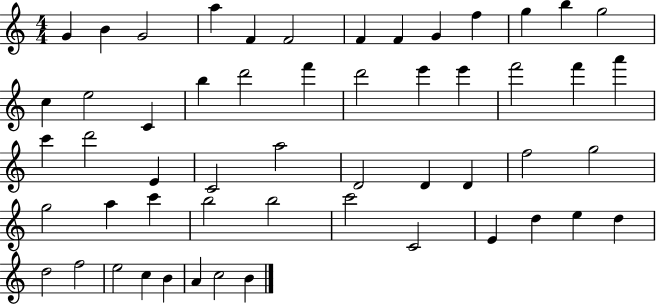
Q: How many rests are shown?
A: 0